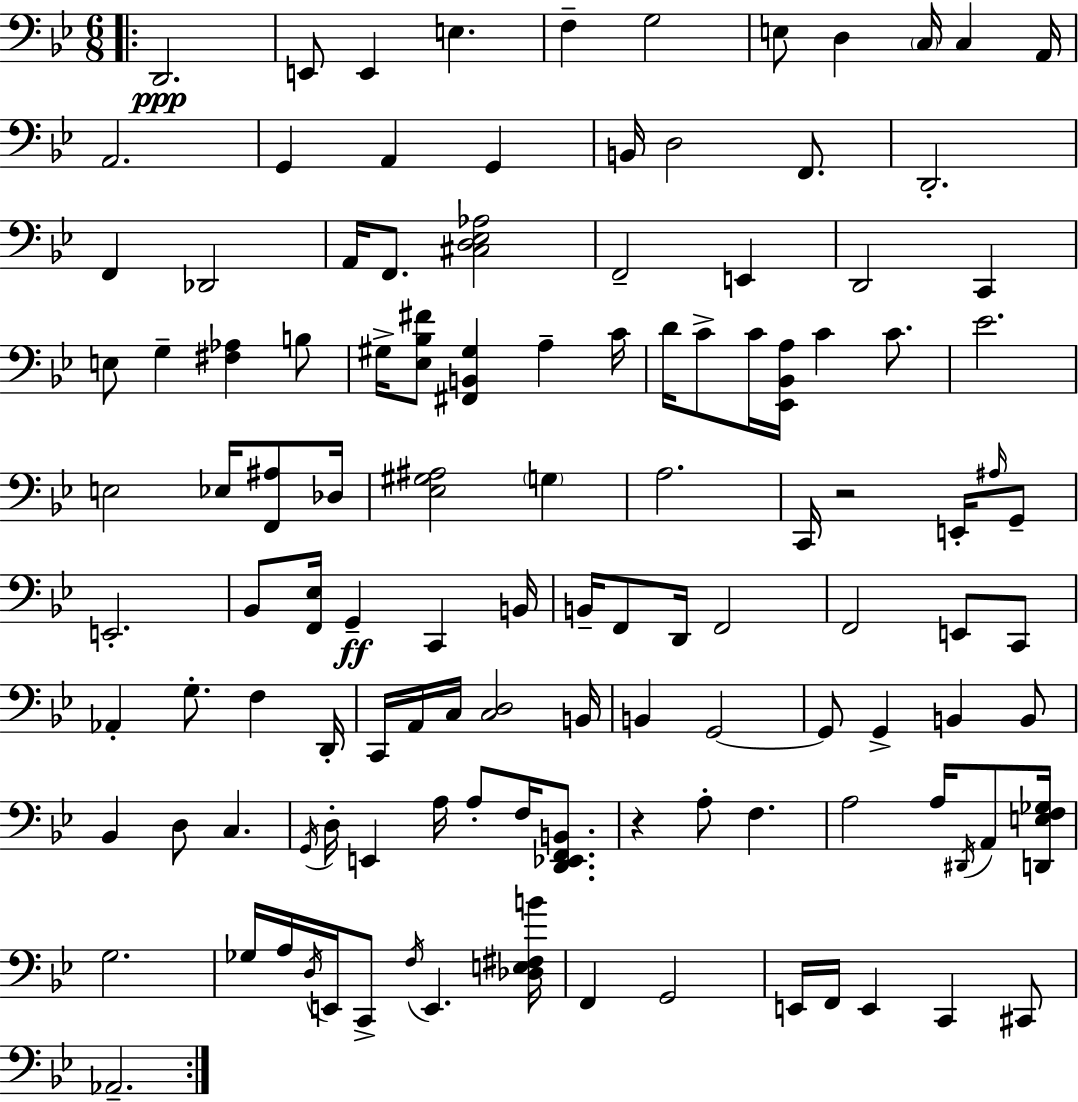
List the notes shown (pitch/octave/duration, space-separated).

D2/h. E2/e E2/q E3/q. F3/q G3/h E3/e D3/q C3/s C3/q A2/s A2/h. G2/q A2/q G2/q B2/s D3/h F2/e. D2/h. F2/q Db2/h A2/s F2/e. [C#3,D3,Eb3,Ab3]/h F2/h E2/q D2/h C2/q E3/e G3/q [F#3,Ab3]/q B3/e G#3/s [Eb3,Bb3,F#4]/e [F#2,B2,G#3]/q A3/q C4/s D4/s C4/e C4/s [Eb2,Bb2,A3]/s C4/q C4/e. Eb4/h. E3/h Eb3/s [F2,A#3]/e Db3/s [Eb3,G#3,A#3]/h G3/q A3/h. C2/s R/h E2/s {A#3/s} G2/e E2/h. Bb2/e [F2,Eb3]/s G2/q C2/q B2/s B2/s F2/e D2/s F2/h F2/h E2/e C2/e Ab2/q G3/e. F3/q D2/s C2/s A2/s C3/s [C3,D3]/h B2/s B2/q G2/h G2/e G2/q B2/q B2/e Bb2/q D3/e C3/q. {G2/s} D3/s E2/q A3/s A3/e F3/s [D2,Eb2,F2,B2]/e. R/q A3/e F3/q. A3/h A3/s {D#2/s} A2/e [D2,E3,F3,Gb3]/s G3/h. Gb3/s A3/s {D3/s} E2/s C2/e {F3/s} E2/q. [Db3,E3,F#3,B4]/s F2/q G2/h E2/s F2/s E2/q C2/q C#2/e Ab2/h.